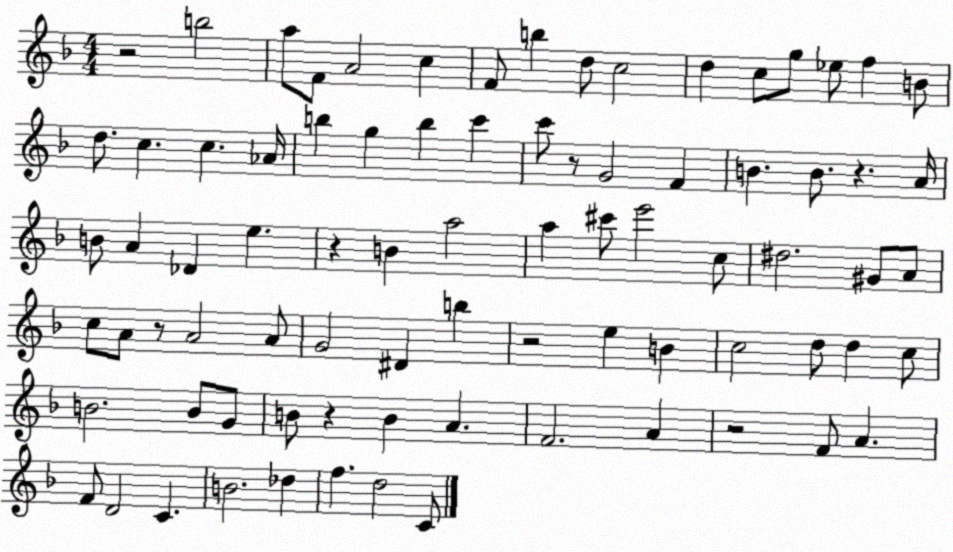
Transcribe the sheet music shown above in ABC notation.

X:1
T:
M:4/4
L:1/8
K:F
z4 =b4 | a F A4 c2 | F =b2 d c4 | d2 c g _e f2 =B |
d3/2 c3 c3 _A/2 | =b2 g2 =b2 c'2 | c' z G4 F2 | =B3 =B3/2 z3 A/2 |
=B A2 _D2 e3 | z2 =B2 a4 | a2 ^c' e'4 =c | ^d6 ^G A |
c A z A4 A | G4 ^D2 =b2 | z4 e2 =B2 | c4 d d2 c |
=B6 =B G | =B z2 =B2 A3 | F6 A2 | z4 F A3 |
F D4 C3 | =B6 _d2 | f3 d4 C |]